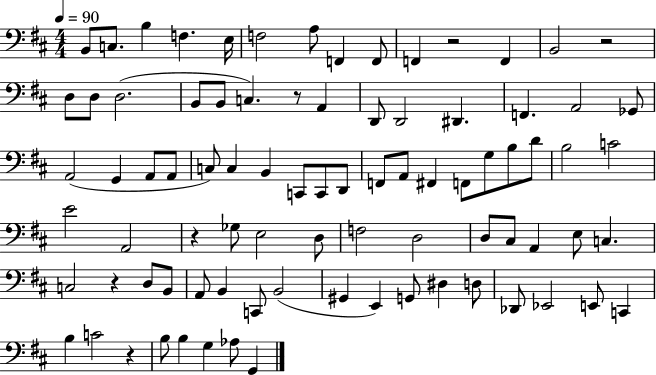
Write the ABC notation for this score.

X:1
T:
M:4/4
L:1/8
Q:1/4=90
K:D clef=bass
B,, =C,3/2 B,2 =F,3 E,/2 | =F,4 A, =F,,2 =F,, | =F,,2 z4 =F,,2 | B,,4 z4 |
D, D, (D,6 | B,, B,, =C,3) z A,,2 | D,, D,,4 ^D,,3 | =F,,3 A,,4 _G,, |
(A,,4 G,,2 A,, A,, | =C,) =C,2 B,,2 =C,, =C,, D,, | =F,, A,, ^F,,2 =F,, G, B, D | B,4 =C4 |
E4 A,,4 | z2 _G, E,4 D, | =F,4 D,4 | D, C, A,,2 E, =C,3 |
=C,4 z2 D, B,, | A,, B,,2 =C,, (B,,4 | ^G,,2 E,,2) =G,, ^D,2 =D, | _D,, _E,,4 =E,, =C,,2 |
B,2 =C4 z2 | B, B,2 G,2 _A, G,,2 |]